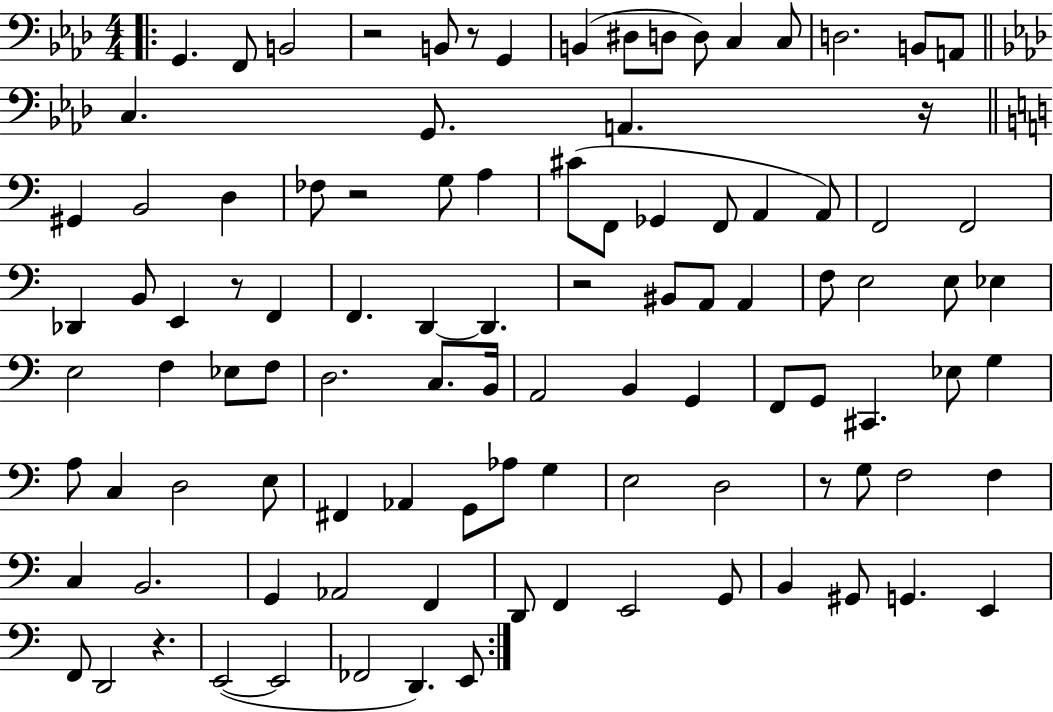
{
  \clef bass
  \numericTimeSignature
  \time 4/4
  \key aes \major
  \repeat volta 2 { \bar ".|:" g,4. f,8 b,2 | r2 b,8 r8 g,4 | b,4( dis8 d8 d8) c4 c8 | d2. b,8 a,8 | \break \bar "||" \break \key aes \major c4. g,8. a,4. r16 | \bar "||" \break \key a \minor gis,4 b,2 d4 | fes8 r2 g8 a4 | cis'8( f,8 ges,4 f,8 a,4 a,8) | f,2 f,2 | \break des,4 b,8 e,4 r8 f,4 | f,4. d,4~ d,4. | r2 bis,8 a,8 a,4 | f8 e2 e8 ees4 | \break e2 f4 ees8 f8 | d2. c8. b,16 | a,2 b,4 g,4 | f,8 g,8 cis,4. ees8 g4 | \break a8 c4 d2 e8 | fis,4 aes,4 g,8 aes8 g4 | e2 d2 | r8 g8 f2 f4 | \break c4 b,2. | g,4 aes,2 f,4 | d,8 f,4 e,2 g,8 | b,4 gis,8 g,4. e,4 | \break f,8 d,2 r4. | e,2~( e,2 | fes,2 d,4.) e,8 | }
}